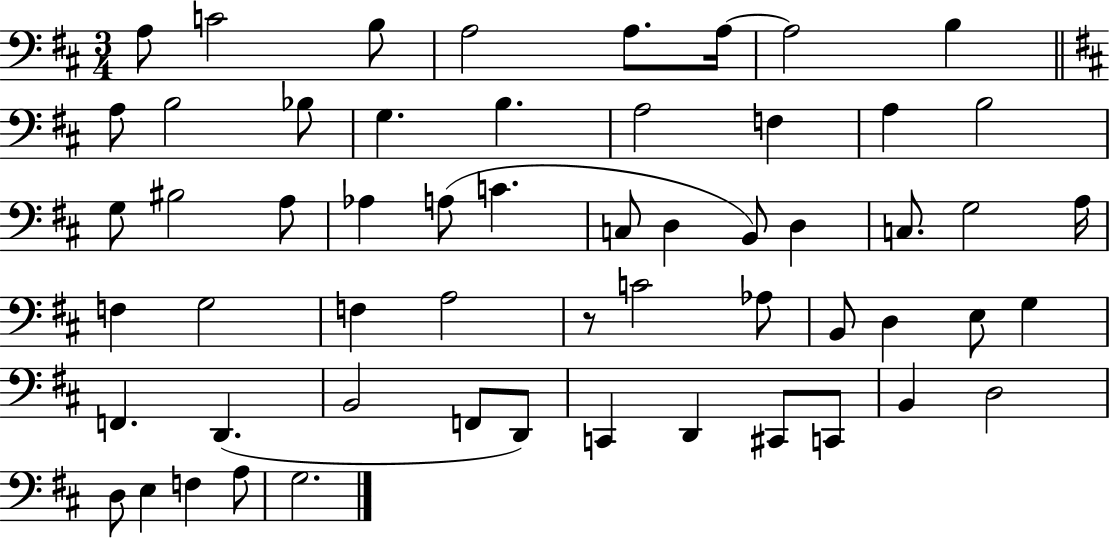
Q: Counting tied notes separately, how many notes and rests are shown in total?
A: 57